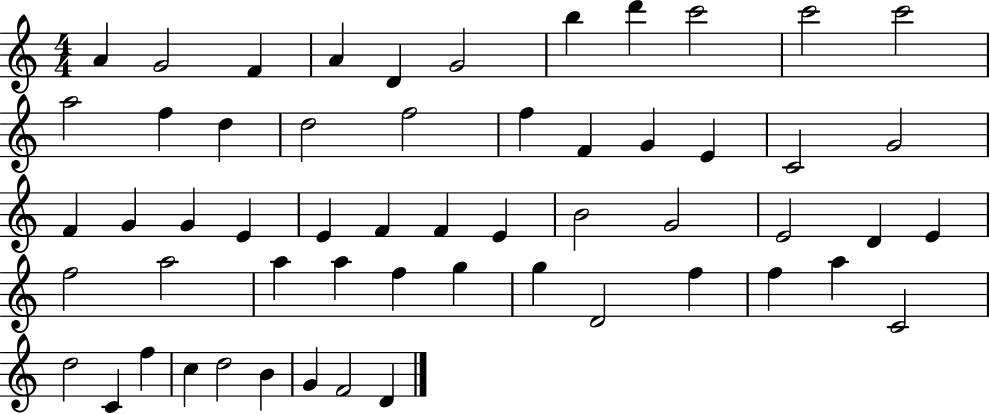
{
  \clef treble
  \numericTimeSignature
  \time 4/4
  \key c \major
  a'4 g'2 f'4 | a'4 d'4 g'2 | b''4 d'''4 c'''2 | c'''2 c'''2 | \break a''2 f''4 d''4 | d''2 f''2 | f''4 f'4 g'4 e'4 | c'2 g'2 | \break f'4 g'4 g'4 e'4 | e'4 f'4 f'4 e'4 | b'2 g'2 | e'2 d'4 e'4 | \break f''2 a''2 | a''4 a''4 f''4 g''4 | g''4 d'2 f''4 | f''4 a''4 c'2 | \break d''2 c'4 f''4 | c''4 d''2 b'4 | g'4 f'2 d'4 | \bar "|."
}